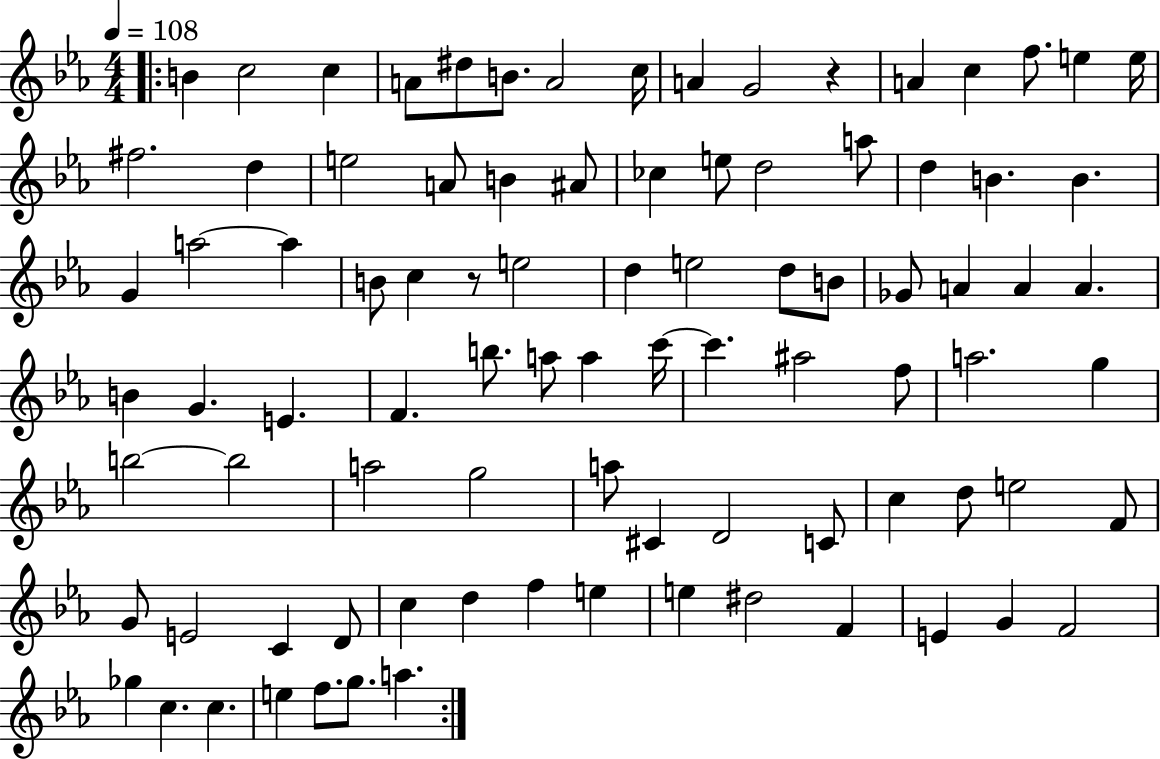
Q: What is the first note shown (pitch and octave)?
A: B4